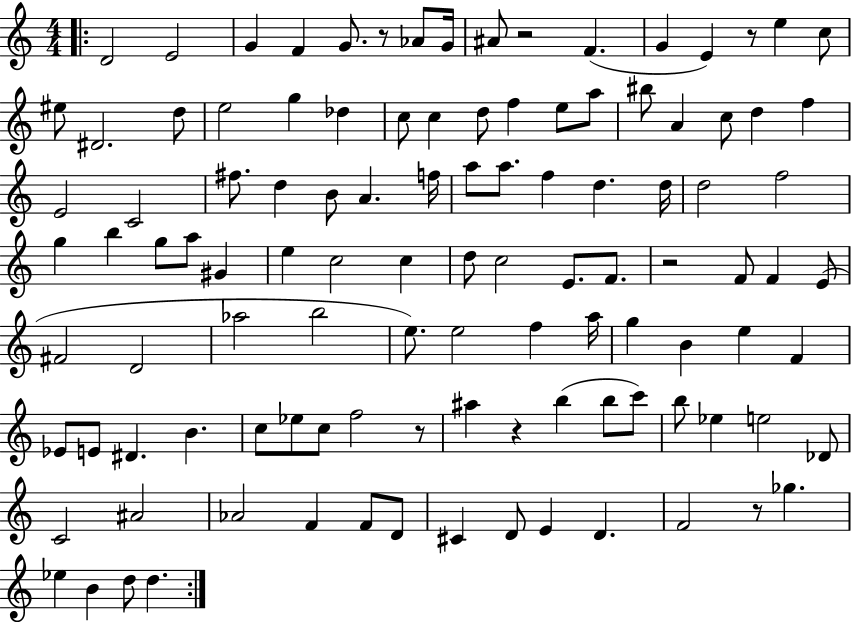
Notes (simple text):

D4/h E4/h G4/q F4/q G4/e. R/e Ab4/e G4/s A#4/e R/h F4/q. G4/q E4/q R/e E5/q C5/e E#5/e D#4/h. D5/e E5/h G5/q Db5/q C5/e C5/q D5/e F5/q E5/e A5/e B#5/e A4/q C5/e D5/q F5/q E4/h C4/h F#5/e. D5/q B4/e A4/q. F5/s A5/e A5/e. F5/q D5/q. D5/s D5/h F5/h G5/q B5/q G5/e A5/e G#4/q E5/q C5/h C5/q D5/e C5/h E4/e. F4/e. R/h F4/e F4/q E4/e F#4/h D4/h Ab5/h B5/h E5/e. E5/h F5/q A5/s G5/q B4/q E5/q F4/q Eb4/e E4/e D#4/q. B4/q. C5/e Eb5/e C5/e F5/h R/e A#5/q R/q B5/q B5/e C6/e B5/e Eb5/q E5/h Db4/e C4/h A#4/h Ab4/h F4/q F4/e D4/e C#4/q D4/e E4/q D4/q. F4/h R/e Gb5/q. Eb5/q B4/q D5/e D5/q.